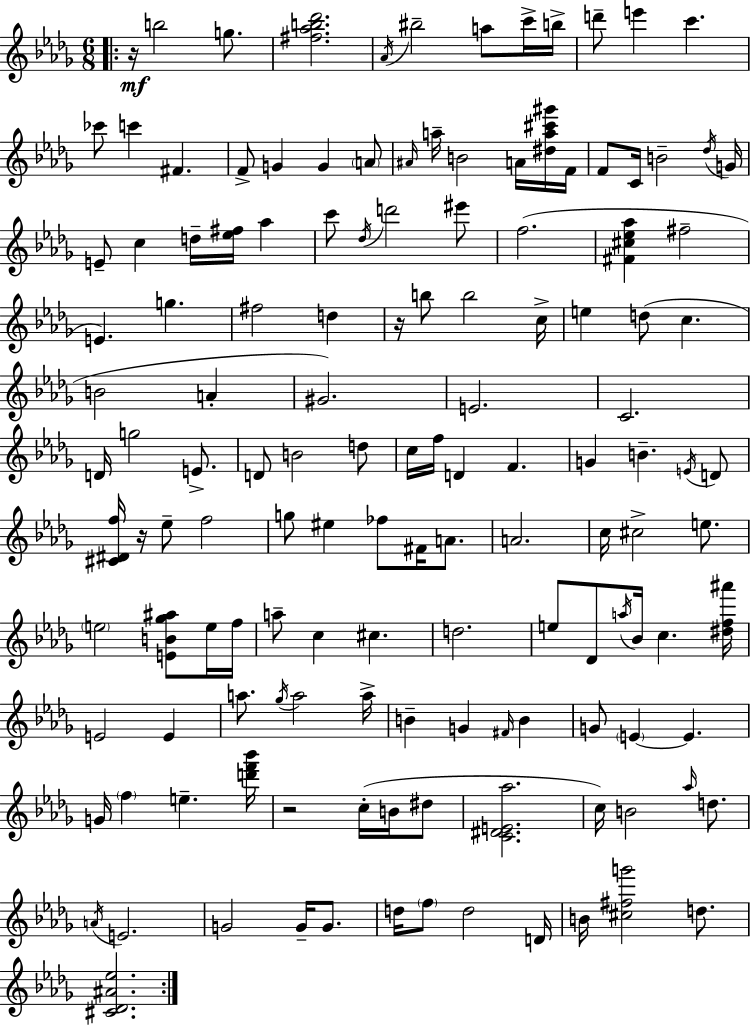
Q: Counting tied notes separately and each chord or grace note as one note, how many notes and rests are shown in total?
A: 138